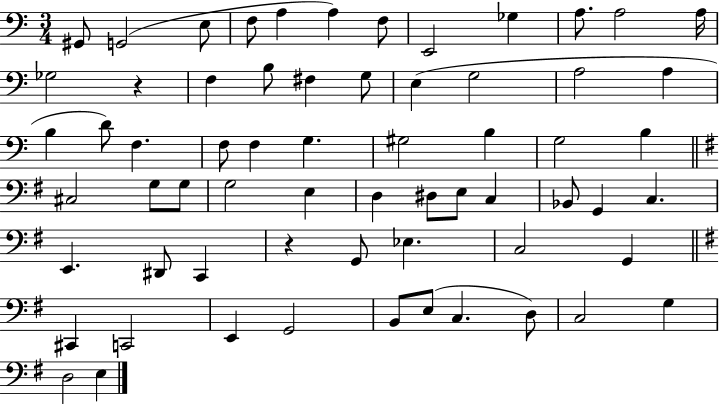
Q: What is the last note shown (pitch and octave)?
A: E3